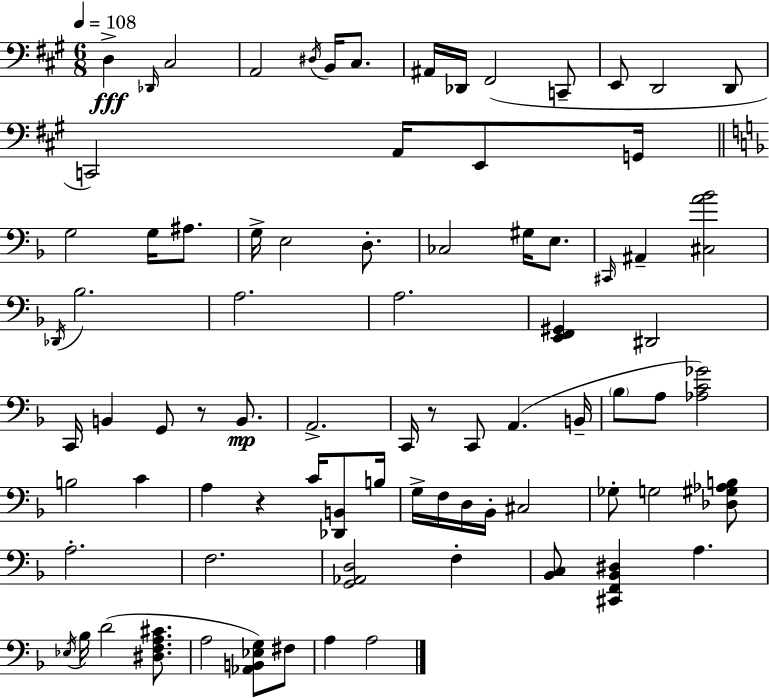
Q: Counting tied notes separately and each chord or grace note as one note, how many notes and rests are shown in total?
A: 81